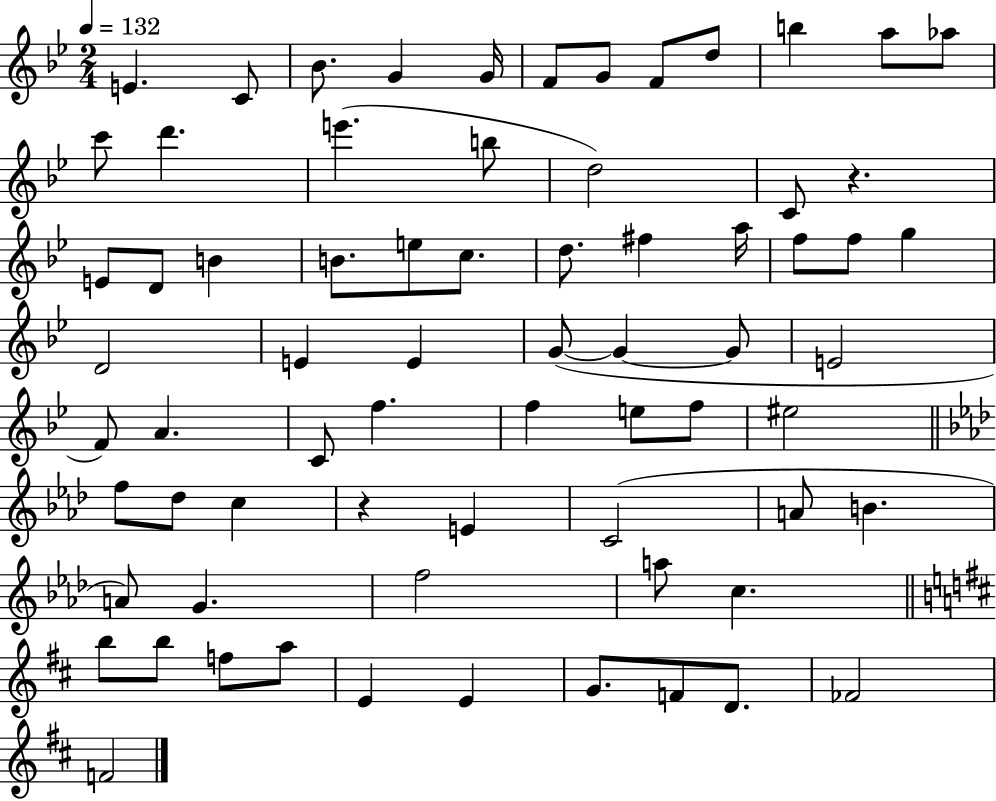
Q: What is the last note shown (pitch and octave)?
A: F4